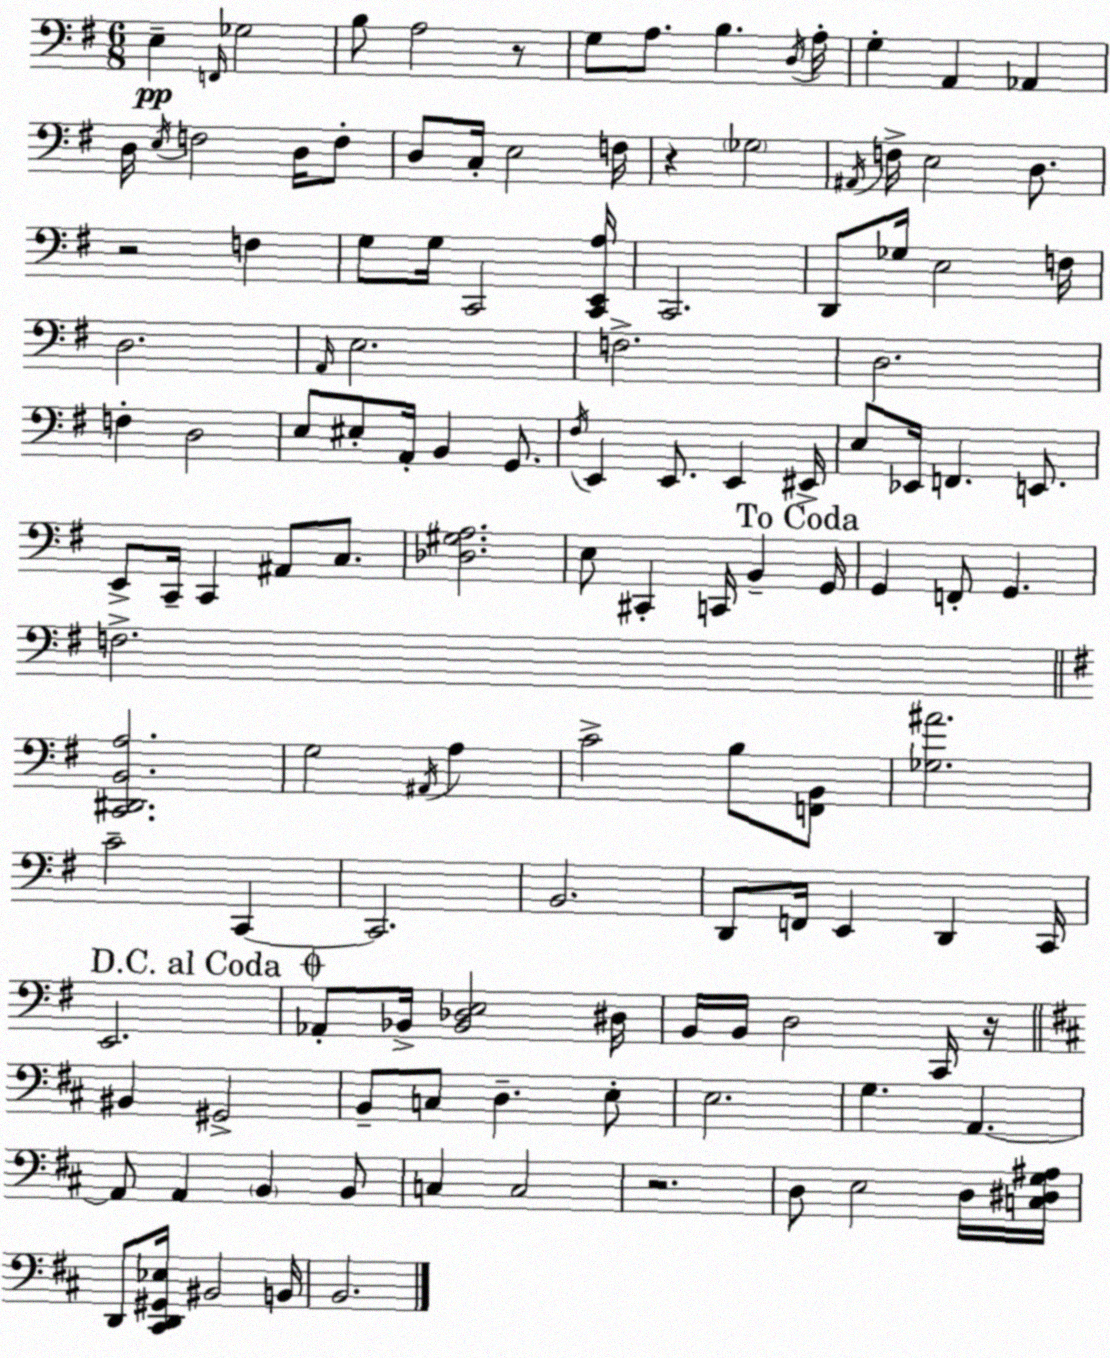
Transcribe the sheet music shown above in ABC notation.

X:1
T:
M:6/8
L:1/8
K:G clef=bass
!pp!!tenuto!E,2 {=F,,/2} _G,4 | B, A,4 z | G, A,3/2 B,3 {/D,/2} .A,/2 | .G,2 A,,2 _A,,2 |
D,/2 {/E,/2} =F,4 D,/2 .=F, | D, .C,/2 E,4 =F,/2 | z2 _G,4 | {/^A,,/2} !accent!=F,/2 E,4 D,3/2 |
z4 =F,2 | G, G,/2 C,,4 [C,,E,,A,]/2 | C,,6 | D,, _G,/2 E,4 =F,/2 |
D,6 | {A,,/2} E,6 | !accent!=F,6 | D,6 |
.=F,2 D,4 | E, .^E, .A,,/2 B,,2 G,,3/2 | {/F,/2} E,,2 E,,3/2 E,,2 !accent!^E,,/2 | E, _E,,/2 =F,,3 =E,,3/2 |
!accent!E,, !tenuto!C,,/2 C,,2 ^A,, C,3/2 | [_D,^G,A,]6 | E, .^C,,2 =C,,/2 !tenuto!B,,2 G,,/2 "^To Coda"| G,,2 .=F,, G,,3 |
!accent!=F,6 ||
K:Em clef=bass
[C,,^D,,B,,A,]6 | G,4 {/^A,,/2} =A,2 | !accent!C4 B, [=F,,B,,] | [_G,^A]6 |
!tenuto!C4 C,,2- | C,,6 | B,,6 | D,, =F,,/2 E,,2 D,,2 C,,/2 |
E,,6 "^D.C. al Coda"| !coda!._A,, !accent!_B,,/2 [_B,,_D,E,]4 ^D,/2 | B,,/2 B,,/2 D,4 C,,/2 z/2 ||
K:Bm clef=bass
^B,,2 !accent!^G,,4 | !tenuto!B,, =C, !tenuto!D,3 .E, | E,6 | G,3 A,,3- |
A,, A,,2 B,,2 B,, | =C,2 =C,4 | z6 | D, E,4 D,/2 [=C,^D,G,^A,]/2 |
D,, [C,,D,,^G,,_E,]/2 ^B,,4 =B,,/2 | B,,6 |]